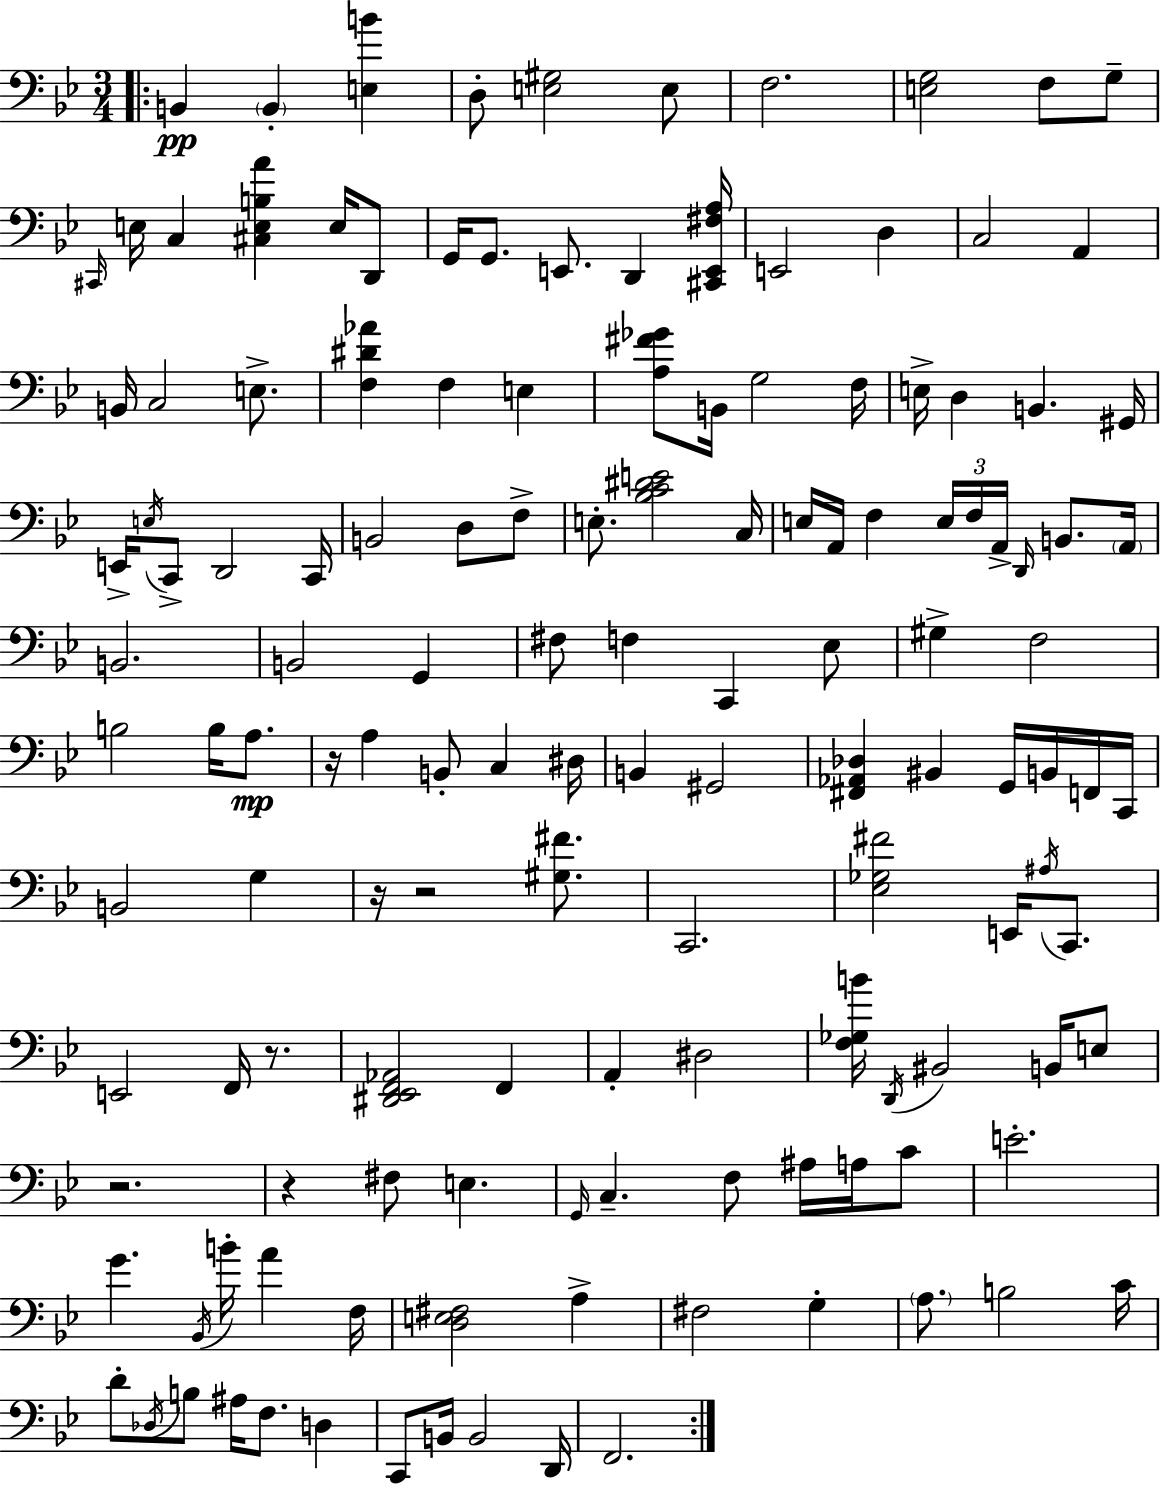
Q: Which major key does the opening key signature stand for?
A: Bb major